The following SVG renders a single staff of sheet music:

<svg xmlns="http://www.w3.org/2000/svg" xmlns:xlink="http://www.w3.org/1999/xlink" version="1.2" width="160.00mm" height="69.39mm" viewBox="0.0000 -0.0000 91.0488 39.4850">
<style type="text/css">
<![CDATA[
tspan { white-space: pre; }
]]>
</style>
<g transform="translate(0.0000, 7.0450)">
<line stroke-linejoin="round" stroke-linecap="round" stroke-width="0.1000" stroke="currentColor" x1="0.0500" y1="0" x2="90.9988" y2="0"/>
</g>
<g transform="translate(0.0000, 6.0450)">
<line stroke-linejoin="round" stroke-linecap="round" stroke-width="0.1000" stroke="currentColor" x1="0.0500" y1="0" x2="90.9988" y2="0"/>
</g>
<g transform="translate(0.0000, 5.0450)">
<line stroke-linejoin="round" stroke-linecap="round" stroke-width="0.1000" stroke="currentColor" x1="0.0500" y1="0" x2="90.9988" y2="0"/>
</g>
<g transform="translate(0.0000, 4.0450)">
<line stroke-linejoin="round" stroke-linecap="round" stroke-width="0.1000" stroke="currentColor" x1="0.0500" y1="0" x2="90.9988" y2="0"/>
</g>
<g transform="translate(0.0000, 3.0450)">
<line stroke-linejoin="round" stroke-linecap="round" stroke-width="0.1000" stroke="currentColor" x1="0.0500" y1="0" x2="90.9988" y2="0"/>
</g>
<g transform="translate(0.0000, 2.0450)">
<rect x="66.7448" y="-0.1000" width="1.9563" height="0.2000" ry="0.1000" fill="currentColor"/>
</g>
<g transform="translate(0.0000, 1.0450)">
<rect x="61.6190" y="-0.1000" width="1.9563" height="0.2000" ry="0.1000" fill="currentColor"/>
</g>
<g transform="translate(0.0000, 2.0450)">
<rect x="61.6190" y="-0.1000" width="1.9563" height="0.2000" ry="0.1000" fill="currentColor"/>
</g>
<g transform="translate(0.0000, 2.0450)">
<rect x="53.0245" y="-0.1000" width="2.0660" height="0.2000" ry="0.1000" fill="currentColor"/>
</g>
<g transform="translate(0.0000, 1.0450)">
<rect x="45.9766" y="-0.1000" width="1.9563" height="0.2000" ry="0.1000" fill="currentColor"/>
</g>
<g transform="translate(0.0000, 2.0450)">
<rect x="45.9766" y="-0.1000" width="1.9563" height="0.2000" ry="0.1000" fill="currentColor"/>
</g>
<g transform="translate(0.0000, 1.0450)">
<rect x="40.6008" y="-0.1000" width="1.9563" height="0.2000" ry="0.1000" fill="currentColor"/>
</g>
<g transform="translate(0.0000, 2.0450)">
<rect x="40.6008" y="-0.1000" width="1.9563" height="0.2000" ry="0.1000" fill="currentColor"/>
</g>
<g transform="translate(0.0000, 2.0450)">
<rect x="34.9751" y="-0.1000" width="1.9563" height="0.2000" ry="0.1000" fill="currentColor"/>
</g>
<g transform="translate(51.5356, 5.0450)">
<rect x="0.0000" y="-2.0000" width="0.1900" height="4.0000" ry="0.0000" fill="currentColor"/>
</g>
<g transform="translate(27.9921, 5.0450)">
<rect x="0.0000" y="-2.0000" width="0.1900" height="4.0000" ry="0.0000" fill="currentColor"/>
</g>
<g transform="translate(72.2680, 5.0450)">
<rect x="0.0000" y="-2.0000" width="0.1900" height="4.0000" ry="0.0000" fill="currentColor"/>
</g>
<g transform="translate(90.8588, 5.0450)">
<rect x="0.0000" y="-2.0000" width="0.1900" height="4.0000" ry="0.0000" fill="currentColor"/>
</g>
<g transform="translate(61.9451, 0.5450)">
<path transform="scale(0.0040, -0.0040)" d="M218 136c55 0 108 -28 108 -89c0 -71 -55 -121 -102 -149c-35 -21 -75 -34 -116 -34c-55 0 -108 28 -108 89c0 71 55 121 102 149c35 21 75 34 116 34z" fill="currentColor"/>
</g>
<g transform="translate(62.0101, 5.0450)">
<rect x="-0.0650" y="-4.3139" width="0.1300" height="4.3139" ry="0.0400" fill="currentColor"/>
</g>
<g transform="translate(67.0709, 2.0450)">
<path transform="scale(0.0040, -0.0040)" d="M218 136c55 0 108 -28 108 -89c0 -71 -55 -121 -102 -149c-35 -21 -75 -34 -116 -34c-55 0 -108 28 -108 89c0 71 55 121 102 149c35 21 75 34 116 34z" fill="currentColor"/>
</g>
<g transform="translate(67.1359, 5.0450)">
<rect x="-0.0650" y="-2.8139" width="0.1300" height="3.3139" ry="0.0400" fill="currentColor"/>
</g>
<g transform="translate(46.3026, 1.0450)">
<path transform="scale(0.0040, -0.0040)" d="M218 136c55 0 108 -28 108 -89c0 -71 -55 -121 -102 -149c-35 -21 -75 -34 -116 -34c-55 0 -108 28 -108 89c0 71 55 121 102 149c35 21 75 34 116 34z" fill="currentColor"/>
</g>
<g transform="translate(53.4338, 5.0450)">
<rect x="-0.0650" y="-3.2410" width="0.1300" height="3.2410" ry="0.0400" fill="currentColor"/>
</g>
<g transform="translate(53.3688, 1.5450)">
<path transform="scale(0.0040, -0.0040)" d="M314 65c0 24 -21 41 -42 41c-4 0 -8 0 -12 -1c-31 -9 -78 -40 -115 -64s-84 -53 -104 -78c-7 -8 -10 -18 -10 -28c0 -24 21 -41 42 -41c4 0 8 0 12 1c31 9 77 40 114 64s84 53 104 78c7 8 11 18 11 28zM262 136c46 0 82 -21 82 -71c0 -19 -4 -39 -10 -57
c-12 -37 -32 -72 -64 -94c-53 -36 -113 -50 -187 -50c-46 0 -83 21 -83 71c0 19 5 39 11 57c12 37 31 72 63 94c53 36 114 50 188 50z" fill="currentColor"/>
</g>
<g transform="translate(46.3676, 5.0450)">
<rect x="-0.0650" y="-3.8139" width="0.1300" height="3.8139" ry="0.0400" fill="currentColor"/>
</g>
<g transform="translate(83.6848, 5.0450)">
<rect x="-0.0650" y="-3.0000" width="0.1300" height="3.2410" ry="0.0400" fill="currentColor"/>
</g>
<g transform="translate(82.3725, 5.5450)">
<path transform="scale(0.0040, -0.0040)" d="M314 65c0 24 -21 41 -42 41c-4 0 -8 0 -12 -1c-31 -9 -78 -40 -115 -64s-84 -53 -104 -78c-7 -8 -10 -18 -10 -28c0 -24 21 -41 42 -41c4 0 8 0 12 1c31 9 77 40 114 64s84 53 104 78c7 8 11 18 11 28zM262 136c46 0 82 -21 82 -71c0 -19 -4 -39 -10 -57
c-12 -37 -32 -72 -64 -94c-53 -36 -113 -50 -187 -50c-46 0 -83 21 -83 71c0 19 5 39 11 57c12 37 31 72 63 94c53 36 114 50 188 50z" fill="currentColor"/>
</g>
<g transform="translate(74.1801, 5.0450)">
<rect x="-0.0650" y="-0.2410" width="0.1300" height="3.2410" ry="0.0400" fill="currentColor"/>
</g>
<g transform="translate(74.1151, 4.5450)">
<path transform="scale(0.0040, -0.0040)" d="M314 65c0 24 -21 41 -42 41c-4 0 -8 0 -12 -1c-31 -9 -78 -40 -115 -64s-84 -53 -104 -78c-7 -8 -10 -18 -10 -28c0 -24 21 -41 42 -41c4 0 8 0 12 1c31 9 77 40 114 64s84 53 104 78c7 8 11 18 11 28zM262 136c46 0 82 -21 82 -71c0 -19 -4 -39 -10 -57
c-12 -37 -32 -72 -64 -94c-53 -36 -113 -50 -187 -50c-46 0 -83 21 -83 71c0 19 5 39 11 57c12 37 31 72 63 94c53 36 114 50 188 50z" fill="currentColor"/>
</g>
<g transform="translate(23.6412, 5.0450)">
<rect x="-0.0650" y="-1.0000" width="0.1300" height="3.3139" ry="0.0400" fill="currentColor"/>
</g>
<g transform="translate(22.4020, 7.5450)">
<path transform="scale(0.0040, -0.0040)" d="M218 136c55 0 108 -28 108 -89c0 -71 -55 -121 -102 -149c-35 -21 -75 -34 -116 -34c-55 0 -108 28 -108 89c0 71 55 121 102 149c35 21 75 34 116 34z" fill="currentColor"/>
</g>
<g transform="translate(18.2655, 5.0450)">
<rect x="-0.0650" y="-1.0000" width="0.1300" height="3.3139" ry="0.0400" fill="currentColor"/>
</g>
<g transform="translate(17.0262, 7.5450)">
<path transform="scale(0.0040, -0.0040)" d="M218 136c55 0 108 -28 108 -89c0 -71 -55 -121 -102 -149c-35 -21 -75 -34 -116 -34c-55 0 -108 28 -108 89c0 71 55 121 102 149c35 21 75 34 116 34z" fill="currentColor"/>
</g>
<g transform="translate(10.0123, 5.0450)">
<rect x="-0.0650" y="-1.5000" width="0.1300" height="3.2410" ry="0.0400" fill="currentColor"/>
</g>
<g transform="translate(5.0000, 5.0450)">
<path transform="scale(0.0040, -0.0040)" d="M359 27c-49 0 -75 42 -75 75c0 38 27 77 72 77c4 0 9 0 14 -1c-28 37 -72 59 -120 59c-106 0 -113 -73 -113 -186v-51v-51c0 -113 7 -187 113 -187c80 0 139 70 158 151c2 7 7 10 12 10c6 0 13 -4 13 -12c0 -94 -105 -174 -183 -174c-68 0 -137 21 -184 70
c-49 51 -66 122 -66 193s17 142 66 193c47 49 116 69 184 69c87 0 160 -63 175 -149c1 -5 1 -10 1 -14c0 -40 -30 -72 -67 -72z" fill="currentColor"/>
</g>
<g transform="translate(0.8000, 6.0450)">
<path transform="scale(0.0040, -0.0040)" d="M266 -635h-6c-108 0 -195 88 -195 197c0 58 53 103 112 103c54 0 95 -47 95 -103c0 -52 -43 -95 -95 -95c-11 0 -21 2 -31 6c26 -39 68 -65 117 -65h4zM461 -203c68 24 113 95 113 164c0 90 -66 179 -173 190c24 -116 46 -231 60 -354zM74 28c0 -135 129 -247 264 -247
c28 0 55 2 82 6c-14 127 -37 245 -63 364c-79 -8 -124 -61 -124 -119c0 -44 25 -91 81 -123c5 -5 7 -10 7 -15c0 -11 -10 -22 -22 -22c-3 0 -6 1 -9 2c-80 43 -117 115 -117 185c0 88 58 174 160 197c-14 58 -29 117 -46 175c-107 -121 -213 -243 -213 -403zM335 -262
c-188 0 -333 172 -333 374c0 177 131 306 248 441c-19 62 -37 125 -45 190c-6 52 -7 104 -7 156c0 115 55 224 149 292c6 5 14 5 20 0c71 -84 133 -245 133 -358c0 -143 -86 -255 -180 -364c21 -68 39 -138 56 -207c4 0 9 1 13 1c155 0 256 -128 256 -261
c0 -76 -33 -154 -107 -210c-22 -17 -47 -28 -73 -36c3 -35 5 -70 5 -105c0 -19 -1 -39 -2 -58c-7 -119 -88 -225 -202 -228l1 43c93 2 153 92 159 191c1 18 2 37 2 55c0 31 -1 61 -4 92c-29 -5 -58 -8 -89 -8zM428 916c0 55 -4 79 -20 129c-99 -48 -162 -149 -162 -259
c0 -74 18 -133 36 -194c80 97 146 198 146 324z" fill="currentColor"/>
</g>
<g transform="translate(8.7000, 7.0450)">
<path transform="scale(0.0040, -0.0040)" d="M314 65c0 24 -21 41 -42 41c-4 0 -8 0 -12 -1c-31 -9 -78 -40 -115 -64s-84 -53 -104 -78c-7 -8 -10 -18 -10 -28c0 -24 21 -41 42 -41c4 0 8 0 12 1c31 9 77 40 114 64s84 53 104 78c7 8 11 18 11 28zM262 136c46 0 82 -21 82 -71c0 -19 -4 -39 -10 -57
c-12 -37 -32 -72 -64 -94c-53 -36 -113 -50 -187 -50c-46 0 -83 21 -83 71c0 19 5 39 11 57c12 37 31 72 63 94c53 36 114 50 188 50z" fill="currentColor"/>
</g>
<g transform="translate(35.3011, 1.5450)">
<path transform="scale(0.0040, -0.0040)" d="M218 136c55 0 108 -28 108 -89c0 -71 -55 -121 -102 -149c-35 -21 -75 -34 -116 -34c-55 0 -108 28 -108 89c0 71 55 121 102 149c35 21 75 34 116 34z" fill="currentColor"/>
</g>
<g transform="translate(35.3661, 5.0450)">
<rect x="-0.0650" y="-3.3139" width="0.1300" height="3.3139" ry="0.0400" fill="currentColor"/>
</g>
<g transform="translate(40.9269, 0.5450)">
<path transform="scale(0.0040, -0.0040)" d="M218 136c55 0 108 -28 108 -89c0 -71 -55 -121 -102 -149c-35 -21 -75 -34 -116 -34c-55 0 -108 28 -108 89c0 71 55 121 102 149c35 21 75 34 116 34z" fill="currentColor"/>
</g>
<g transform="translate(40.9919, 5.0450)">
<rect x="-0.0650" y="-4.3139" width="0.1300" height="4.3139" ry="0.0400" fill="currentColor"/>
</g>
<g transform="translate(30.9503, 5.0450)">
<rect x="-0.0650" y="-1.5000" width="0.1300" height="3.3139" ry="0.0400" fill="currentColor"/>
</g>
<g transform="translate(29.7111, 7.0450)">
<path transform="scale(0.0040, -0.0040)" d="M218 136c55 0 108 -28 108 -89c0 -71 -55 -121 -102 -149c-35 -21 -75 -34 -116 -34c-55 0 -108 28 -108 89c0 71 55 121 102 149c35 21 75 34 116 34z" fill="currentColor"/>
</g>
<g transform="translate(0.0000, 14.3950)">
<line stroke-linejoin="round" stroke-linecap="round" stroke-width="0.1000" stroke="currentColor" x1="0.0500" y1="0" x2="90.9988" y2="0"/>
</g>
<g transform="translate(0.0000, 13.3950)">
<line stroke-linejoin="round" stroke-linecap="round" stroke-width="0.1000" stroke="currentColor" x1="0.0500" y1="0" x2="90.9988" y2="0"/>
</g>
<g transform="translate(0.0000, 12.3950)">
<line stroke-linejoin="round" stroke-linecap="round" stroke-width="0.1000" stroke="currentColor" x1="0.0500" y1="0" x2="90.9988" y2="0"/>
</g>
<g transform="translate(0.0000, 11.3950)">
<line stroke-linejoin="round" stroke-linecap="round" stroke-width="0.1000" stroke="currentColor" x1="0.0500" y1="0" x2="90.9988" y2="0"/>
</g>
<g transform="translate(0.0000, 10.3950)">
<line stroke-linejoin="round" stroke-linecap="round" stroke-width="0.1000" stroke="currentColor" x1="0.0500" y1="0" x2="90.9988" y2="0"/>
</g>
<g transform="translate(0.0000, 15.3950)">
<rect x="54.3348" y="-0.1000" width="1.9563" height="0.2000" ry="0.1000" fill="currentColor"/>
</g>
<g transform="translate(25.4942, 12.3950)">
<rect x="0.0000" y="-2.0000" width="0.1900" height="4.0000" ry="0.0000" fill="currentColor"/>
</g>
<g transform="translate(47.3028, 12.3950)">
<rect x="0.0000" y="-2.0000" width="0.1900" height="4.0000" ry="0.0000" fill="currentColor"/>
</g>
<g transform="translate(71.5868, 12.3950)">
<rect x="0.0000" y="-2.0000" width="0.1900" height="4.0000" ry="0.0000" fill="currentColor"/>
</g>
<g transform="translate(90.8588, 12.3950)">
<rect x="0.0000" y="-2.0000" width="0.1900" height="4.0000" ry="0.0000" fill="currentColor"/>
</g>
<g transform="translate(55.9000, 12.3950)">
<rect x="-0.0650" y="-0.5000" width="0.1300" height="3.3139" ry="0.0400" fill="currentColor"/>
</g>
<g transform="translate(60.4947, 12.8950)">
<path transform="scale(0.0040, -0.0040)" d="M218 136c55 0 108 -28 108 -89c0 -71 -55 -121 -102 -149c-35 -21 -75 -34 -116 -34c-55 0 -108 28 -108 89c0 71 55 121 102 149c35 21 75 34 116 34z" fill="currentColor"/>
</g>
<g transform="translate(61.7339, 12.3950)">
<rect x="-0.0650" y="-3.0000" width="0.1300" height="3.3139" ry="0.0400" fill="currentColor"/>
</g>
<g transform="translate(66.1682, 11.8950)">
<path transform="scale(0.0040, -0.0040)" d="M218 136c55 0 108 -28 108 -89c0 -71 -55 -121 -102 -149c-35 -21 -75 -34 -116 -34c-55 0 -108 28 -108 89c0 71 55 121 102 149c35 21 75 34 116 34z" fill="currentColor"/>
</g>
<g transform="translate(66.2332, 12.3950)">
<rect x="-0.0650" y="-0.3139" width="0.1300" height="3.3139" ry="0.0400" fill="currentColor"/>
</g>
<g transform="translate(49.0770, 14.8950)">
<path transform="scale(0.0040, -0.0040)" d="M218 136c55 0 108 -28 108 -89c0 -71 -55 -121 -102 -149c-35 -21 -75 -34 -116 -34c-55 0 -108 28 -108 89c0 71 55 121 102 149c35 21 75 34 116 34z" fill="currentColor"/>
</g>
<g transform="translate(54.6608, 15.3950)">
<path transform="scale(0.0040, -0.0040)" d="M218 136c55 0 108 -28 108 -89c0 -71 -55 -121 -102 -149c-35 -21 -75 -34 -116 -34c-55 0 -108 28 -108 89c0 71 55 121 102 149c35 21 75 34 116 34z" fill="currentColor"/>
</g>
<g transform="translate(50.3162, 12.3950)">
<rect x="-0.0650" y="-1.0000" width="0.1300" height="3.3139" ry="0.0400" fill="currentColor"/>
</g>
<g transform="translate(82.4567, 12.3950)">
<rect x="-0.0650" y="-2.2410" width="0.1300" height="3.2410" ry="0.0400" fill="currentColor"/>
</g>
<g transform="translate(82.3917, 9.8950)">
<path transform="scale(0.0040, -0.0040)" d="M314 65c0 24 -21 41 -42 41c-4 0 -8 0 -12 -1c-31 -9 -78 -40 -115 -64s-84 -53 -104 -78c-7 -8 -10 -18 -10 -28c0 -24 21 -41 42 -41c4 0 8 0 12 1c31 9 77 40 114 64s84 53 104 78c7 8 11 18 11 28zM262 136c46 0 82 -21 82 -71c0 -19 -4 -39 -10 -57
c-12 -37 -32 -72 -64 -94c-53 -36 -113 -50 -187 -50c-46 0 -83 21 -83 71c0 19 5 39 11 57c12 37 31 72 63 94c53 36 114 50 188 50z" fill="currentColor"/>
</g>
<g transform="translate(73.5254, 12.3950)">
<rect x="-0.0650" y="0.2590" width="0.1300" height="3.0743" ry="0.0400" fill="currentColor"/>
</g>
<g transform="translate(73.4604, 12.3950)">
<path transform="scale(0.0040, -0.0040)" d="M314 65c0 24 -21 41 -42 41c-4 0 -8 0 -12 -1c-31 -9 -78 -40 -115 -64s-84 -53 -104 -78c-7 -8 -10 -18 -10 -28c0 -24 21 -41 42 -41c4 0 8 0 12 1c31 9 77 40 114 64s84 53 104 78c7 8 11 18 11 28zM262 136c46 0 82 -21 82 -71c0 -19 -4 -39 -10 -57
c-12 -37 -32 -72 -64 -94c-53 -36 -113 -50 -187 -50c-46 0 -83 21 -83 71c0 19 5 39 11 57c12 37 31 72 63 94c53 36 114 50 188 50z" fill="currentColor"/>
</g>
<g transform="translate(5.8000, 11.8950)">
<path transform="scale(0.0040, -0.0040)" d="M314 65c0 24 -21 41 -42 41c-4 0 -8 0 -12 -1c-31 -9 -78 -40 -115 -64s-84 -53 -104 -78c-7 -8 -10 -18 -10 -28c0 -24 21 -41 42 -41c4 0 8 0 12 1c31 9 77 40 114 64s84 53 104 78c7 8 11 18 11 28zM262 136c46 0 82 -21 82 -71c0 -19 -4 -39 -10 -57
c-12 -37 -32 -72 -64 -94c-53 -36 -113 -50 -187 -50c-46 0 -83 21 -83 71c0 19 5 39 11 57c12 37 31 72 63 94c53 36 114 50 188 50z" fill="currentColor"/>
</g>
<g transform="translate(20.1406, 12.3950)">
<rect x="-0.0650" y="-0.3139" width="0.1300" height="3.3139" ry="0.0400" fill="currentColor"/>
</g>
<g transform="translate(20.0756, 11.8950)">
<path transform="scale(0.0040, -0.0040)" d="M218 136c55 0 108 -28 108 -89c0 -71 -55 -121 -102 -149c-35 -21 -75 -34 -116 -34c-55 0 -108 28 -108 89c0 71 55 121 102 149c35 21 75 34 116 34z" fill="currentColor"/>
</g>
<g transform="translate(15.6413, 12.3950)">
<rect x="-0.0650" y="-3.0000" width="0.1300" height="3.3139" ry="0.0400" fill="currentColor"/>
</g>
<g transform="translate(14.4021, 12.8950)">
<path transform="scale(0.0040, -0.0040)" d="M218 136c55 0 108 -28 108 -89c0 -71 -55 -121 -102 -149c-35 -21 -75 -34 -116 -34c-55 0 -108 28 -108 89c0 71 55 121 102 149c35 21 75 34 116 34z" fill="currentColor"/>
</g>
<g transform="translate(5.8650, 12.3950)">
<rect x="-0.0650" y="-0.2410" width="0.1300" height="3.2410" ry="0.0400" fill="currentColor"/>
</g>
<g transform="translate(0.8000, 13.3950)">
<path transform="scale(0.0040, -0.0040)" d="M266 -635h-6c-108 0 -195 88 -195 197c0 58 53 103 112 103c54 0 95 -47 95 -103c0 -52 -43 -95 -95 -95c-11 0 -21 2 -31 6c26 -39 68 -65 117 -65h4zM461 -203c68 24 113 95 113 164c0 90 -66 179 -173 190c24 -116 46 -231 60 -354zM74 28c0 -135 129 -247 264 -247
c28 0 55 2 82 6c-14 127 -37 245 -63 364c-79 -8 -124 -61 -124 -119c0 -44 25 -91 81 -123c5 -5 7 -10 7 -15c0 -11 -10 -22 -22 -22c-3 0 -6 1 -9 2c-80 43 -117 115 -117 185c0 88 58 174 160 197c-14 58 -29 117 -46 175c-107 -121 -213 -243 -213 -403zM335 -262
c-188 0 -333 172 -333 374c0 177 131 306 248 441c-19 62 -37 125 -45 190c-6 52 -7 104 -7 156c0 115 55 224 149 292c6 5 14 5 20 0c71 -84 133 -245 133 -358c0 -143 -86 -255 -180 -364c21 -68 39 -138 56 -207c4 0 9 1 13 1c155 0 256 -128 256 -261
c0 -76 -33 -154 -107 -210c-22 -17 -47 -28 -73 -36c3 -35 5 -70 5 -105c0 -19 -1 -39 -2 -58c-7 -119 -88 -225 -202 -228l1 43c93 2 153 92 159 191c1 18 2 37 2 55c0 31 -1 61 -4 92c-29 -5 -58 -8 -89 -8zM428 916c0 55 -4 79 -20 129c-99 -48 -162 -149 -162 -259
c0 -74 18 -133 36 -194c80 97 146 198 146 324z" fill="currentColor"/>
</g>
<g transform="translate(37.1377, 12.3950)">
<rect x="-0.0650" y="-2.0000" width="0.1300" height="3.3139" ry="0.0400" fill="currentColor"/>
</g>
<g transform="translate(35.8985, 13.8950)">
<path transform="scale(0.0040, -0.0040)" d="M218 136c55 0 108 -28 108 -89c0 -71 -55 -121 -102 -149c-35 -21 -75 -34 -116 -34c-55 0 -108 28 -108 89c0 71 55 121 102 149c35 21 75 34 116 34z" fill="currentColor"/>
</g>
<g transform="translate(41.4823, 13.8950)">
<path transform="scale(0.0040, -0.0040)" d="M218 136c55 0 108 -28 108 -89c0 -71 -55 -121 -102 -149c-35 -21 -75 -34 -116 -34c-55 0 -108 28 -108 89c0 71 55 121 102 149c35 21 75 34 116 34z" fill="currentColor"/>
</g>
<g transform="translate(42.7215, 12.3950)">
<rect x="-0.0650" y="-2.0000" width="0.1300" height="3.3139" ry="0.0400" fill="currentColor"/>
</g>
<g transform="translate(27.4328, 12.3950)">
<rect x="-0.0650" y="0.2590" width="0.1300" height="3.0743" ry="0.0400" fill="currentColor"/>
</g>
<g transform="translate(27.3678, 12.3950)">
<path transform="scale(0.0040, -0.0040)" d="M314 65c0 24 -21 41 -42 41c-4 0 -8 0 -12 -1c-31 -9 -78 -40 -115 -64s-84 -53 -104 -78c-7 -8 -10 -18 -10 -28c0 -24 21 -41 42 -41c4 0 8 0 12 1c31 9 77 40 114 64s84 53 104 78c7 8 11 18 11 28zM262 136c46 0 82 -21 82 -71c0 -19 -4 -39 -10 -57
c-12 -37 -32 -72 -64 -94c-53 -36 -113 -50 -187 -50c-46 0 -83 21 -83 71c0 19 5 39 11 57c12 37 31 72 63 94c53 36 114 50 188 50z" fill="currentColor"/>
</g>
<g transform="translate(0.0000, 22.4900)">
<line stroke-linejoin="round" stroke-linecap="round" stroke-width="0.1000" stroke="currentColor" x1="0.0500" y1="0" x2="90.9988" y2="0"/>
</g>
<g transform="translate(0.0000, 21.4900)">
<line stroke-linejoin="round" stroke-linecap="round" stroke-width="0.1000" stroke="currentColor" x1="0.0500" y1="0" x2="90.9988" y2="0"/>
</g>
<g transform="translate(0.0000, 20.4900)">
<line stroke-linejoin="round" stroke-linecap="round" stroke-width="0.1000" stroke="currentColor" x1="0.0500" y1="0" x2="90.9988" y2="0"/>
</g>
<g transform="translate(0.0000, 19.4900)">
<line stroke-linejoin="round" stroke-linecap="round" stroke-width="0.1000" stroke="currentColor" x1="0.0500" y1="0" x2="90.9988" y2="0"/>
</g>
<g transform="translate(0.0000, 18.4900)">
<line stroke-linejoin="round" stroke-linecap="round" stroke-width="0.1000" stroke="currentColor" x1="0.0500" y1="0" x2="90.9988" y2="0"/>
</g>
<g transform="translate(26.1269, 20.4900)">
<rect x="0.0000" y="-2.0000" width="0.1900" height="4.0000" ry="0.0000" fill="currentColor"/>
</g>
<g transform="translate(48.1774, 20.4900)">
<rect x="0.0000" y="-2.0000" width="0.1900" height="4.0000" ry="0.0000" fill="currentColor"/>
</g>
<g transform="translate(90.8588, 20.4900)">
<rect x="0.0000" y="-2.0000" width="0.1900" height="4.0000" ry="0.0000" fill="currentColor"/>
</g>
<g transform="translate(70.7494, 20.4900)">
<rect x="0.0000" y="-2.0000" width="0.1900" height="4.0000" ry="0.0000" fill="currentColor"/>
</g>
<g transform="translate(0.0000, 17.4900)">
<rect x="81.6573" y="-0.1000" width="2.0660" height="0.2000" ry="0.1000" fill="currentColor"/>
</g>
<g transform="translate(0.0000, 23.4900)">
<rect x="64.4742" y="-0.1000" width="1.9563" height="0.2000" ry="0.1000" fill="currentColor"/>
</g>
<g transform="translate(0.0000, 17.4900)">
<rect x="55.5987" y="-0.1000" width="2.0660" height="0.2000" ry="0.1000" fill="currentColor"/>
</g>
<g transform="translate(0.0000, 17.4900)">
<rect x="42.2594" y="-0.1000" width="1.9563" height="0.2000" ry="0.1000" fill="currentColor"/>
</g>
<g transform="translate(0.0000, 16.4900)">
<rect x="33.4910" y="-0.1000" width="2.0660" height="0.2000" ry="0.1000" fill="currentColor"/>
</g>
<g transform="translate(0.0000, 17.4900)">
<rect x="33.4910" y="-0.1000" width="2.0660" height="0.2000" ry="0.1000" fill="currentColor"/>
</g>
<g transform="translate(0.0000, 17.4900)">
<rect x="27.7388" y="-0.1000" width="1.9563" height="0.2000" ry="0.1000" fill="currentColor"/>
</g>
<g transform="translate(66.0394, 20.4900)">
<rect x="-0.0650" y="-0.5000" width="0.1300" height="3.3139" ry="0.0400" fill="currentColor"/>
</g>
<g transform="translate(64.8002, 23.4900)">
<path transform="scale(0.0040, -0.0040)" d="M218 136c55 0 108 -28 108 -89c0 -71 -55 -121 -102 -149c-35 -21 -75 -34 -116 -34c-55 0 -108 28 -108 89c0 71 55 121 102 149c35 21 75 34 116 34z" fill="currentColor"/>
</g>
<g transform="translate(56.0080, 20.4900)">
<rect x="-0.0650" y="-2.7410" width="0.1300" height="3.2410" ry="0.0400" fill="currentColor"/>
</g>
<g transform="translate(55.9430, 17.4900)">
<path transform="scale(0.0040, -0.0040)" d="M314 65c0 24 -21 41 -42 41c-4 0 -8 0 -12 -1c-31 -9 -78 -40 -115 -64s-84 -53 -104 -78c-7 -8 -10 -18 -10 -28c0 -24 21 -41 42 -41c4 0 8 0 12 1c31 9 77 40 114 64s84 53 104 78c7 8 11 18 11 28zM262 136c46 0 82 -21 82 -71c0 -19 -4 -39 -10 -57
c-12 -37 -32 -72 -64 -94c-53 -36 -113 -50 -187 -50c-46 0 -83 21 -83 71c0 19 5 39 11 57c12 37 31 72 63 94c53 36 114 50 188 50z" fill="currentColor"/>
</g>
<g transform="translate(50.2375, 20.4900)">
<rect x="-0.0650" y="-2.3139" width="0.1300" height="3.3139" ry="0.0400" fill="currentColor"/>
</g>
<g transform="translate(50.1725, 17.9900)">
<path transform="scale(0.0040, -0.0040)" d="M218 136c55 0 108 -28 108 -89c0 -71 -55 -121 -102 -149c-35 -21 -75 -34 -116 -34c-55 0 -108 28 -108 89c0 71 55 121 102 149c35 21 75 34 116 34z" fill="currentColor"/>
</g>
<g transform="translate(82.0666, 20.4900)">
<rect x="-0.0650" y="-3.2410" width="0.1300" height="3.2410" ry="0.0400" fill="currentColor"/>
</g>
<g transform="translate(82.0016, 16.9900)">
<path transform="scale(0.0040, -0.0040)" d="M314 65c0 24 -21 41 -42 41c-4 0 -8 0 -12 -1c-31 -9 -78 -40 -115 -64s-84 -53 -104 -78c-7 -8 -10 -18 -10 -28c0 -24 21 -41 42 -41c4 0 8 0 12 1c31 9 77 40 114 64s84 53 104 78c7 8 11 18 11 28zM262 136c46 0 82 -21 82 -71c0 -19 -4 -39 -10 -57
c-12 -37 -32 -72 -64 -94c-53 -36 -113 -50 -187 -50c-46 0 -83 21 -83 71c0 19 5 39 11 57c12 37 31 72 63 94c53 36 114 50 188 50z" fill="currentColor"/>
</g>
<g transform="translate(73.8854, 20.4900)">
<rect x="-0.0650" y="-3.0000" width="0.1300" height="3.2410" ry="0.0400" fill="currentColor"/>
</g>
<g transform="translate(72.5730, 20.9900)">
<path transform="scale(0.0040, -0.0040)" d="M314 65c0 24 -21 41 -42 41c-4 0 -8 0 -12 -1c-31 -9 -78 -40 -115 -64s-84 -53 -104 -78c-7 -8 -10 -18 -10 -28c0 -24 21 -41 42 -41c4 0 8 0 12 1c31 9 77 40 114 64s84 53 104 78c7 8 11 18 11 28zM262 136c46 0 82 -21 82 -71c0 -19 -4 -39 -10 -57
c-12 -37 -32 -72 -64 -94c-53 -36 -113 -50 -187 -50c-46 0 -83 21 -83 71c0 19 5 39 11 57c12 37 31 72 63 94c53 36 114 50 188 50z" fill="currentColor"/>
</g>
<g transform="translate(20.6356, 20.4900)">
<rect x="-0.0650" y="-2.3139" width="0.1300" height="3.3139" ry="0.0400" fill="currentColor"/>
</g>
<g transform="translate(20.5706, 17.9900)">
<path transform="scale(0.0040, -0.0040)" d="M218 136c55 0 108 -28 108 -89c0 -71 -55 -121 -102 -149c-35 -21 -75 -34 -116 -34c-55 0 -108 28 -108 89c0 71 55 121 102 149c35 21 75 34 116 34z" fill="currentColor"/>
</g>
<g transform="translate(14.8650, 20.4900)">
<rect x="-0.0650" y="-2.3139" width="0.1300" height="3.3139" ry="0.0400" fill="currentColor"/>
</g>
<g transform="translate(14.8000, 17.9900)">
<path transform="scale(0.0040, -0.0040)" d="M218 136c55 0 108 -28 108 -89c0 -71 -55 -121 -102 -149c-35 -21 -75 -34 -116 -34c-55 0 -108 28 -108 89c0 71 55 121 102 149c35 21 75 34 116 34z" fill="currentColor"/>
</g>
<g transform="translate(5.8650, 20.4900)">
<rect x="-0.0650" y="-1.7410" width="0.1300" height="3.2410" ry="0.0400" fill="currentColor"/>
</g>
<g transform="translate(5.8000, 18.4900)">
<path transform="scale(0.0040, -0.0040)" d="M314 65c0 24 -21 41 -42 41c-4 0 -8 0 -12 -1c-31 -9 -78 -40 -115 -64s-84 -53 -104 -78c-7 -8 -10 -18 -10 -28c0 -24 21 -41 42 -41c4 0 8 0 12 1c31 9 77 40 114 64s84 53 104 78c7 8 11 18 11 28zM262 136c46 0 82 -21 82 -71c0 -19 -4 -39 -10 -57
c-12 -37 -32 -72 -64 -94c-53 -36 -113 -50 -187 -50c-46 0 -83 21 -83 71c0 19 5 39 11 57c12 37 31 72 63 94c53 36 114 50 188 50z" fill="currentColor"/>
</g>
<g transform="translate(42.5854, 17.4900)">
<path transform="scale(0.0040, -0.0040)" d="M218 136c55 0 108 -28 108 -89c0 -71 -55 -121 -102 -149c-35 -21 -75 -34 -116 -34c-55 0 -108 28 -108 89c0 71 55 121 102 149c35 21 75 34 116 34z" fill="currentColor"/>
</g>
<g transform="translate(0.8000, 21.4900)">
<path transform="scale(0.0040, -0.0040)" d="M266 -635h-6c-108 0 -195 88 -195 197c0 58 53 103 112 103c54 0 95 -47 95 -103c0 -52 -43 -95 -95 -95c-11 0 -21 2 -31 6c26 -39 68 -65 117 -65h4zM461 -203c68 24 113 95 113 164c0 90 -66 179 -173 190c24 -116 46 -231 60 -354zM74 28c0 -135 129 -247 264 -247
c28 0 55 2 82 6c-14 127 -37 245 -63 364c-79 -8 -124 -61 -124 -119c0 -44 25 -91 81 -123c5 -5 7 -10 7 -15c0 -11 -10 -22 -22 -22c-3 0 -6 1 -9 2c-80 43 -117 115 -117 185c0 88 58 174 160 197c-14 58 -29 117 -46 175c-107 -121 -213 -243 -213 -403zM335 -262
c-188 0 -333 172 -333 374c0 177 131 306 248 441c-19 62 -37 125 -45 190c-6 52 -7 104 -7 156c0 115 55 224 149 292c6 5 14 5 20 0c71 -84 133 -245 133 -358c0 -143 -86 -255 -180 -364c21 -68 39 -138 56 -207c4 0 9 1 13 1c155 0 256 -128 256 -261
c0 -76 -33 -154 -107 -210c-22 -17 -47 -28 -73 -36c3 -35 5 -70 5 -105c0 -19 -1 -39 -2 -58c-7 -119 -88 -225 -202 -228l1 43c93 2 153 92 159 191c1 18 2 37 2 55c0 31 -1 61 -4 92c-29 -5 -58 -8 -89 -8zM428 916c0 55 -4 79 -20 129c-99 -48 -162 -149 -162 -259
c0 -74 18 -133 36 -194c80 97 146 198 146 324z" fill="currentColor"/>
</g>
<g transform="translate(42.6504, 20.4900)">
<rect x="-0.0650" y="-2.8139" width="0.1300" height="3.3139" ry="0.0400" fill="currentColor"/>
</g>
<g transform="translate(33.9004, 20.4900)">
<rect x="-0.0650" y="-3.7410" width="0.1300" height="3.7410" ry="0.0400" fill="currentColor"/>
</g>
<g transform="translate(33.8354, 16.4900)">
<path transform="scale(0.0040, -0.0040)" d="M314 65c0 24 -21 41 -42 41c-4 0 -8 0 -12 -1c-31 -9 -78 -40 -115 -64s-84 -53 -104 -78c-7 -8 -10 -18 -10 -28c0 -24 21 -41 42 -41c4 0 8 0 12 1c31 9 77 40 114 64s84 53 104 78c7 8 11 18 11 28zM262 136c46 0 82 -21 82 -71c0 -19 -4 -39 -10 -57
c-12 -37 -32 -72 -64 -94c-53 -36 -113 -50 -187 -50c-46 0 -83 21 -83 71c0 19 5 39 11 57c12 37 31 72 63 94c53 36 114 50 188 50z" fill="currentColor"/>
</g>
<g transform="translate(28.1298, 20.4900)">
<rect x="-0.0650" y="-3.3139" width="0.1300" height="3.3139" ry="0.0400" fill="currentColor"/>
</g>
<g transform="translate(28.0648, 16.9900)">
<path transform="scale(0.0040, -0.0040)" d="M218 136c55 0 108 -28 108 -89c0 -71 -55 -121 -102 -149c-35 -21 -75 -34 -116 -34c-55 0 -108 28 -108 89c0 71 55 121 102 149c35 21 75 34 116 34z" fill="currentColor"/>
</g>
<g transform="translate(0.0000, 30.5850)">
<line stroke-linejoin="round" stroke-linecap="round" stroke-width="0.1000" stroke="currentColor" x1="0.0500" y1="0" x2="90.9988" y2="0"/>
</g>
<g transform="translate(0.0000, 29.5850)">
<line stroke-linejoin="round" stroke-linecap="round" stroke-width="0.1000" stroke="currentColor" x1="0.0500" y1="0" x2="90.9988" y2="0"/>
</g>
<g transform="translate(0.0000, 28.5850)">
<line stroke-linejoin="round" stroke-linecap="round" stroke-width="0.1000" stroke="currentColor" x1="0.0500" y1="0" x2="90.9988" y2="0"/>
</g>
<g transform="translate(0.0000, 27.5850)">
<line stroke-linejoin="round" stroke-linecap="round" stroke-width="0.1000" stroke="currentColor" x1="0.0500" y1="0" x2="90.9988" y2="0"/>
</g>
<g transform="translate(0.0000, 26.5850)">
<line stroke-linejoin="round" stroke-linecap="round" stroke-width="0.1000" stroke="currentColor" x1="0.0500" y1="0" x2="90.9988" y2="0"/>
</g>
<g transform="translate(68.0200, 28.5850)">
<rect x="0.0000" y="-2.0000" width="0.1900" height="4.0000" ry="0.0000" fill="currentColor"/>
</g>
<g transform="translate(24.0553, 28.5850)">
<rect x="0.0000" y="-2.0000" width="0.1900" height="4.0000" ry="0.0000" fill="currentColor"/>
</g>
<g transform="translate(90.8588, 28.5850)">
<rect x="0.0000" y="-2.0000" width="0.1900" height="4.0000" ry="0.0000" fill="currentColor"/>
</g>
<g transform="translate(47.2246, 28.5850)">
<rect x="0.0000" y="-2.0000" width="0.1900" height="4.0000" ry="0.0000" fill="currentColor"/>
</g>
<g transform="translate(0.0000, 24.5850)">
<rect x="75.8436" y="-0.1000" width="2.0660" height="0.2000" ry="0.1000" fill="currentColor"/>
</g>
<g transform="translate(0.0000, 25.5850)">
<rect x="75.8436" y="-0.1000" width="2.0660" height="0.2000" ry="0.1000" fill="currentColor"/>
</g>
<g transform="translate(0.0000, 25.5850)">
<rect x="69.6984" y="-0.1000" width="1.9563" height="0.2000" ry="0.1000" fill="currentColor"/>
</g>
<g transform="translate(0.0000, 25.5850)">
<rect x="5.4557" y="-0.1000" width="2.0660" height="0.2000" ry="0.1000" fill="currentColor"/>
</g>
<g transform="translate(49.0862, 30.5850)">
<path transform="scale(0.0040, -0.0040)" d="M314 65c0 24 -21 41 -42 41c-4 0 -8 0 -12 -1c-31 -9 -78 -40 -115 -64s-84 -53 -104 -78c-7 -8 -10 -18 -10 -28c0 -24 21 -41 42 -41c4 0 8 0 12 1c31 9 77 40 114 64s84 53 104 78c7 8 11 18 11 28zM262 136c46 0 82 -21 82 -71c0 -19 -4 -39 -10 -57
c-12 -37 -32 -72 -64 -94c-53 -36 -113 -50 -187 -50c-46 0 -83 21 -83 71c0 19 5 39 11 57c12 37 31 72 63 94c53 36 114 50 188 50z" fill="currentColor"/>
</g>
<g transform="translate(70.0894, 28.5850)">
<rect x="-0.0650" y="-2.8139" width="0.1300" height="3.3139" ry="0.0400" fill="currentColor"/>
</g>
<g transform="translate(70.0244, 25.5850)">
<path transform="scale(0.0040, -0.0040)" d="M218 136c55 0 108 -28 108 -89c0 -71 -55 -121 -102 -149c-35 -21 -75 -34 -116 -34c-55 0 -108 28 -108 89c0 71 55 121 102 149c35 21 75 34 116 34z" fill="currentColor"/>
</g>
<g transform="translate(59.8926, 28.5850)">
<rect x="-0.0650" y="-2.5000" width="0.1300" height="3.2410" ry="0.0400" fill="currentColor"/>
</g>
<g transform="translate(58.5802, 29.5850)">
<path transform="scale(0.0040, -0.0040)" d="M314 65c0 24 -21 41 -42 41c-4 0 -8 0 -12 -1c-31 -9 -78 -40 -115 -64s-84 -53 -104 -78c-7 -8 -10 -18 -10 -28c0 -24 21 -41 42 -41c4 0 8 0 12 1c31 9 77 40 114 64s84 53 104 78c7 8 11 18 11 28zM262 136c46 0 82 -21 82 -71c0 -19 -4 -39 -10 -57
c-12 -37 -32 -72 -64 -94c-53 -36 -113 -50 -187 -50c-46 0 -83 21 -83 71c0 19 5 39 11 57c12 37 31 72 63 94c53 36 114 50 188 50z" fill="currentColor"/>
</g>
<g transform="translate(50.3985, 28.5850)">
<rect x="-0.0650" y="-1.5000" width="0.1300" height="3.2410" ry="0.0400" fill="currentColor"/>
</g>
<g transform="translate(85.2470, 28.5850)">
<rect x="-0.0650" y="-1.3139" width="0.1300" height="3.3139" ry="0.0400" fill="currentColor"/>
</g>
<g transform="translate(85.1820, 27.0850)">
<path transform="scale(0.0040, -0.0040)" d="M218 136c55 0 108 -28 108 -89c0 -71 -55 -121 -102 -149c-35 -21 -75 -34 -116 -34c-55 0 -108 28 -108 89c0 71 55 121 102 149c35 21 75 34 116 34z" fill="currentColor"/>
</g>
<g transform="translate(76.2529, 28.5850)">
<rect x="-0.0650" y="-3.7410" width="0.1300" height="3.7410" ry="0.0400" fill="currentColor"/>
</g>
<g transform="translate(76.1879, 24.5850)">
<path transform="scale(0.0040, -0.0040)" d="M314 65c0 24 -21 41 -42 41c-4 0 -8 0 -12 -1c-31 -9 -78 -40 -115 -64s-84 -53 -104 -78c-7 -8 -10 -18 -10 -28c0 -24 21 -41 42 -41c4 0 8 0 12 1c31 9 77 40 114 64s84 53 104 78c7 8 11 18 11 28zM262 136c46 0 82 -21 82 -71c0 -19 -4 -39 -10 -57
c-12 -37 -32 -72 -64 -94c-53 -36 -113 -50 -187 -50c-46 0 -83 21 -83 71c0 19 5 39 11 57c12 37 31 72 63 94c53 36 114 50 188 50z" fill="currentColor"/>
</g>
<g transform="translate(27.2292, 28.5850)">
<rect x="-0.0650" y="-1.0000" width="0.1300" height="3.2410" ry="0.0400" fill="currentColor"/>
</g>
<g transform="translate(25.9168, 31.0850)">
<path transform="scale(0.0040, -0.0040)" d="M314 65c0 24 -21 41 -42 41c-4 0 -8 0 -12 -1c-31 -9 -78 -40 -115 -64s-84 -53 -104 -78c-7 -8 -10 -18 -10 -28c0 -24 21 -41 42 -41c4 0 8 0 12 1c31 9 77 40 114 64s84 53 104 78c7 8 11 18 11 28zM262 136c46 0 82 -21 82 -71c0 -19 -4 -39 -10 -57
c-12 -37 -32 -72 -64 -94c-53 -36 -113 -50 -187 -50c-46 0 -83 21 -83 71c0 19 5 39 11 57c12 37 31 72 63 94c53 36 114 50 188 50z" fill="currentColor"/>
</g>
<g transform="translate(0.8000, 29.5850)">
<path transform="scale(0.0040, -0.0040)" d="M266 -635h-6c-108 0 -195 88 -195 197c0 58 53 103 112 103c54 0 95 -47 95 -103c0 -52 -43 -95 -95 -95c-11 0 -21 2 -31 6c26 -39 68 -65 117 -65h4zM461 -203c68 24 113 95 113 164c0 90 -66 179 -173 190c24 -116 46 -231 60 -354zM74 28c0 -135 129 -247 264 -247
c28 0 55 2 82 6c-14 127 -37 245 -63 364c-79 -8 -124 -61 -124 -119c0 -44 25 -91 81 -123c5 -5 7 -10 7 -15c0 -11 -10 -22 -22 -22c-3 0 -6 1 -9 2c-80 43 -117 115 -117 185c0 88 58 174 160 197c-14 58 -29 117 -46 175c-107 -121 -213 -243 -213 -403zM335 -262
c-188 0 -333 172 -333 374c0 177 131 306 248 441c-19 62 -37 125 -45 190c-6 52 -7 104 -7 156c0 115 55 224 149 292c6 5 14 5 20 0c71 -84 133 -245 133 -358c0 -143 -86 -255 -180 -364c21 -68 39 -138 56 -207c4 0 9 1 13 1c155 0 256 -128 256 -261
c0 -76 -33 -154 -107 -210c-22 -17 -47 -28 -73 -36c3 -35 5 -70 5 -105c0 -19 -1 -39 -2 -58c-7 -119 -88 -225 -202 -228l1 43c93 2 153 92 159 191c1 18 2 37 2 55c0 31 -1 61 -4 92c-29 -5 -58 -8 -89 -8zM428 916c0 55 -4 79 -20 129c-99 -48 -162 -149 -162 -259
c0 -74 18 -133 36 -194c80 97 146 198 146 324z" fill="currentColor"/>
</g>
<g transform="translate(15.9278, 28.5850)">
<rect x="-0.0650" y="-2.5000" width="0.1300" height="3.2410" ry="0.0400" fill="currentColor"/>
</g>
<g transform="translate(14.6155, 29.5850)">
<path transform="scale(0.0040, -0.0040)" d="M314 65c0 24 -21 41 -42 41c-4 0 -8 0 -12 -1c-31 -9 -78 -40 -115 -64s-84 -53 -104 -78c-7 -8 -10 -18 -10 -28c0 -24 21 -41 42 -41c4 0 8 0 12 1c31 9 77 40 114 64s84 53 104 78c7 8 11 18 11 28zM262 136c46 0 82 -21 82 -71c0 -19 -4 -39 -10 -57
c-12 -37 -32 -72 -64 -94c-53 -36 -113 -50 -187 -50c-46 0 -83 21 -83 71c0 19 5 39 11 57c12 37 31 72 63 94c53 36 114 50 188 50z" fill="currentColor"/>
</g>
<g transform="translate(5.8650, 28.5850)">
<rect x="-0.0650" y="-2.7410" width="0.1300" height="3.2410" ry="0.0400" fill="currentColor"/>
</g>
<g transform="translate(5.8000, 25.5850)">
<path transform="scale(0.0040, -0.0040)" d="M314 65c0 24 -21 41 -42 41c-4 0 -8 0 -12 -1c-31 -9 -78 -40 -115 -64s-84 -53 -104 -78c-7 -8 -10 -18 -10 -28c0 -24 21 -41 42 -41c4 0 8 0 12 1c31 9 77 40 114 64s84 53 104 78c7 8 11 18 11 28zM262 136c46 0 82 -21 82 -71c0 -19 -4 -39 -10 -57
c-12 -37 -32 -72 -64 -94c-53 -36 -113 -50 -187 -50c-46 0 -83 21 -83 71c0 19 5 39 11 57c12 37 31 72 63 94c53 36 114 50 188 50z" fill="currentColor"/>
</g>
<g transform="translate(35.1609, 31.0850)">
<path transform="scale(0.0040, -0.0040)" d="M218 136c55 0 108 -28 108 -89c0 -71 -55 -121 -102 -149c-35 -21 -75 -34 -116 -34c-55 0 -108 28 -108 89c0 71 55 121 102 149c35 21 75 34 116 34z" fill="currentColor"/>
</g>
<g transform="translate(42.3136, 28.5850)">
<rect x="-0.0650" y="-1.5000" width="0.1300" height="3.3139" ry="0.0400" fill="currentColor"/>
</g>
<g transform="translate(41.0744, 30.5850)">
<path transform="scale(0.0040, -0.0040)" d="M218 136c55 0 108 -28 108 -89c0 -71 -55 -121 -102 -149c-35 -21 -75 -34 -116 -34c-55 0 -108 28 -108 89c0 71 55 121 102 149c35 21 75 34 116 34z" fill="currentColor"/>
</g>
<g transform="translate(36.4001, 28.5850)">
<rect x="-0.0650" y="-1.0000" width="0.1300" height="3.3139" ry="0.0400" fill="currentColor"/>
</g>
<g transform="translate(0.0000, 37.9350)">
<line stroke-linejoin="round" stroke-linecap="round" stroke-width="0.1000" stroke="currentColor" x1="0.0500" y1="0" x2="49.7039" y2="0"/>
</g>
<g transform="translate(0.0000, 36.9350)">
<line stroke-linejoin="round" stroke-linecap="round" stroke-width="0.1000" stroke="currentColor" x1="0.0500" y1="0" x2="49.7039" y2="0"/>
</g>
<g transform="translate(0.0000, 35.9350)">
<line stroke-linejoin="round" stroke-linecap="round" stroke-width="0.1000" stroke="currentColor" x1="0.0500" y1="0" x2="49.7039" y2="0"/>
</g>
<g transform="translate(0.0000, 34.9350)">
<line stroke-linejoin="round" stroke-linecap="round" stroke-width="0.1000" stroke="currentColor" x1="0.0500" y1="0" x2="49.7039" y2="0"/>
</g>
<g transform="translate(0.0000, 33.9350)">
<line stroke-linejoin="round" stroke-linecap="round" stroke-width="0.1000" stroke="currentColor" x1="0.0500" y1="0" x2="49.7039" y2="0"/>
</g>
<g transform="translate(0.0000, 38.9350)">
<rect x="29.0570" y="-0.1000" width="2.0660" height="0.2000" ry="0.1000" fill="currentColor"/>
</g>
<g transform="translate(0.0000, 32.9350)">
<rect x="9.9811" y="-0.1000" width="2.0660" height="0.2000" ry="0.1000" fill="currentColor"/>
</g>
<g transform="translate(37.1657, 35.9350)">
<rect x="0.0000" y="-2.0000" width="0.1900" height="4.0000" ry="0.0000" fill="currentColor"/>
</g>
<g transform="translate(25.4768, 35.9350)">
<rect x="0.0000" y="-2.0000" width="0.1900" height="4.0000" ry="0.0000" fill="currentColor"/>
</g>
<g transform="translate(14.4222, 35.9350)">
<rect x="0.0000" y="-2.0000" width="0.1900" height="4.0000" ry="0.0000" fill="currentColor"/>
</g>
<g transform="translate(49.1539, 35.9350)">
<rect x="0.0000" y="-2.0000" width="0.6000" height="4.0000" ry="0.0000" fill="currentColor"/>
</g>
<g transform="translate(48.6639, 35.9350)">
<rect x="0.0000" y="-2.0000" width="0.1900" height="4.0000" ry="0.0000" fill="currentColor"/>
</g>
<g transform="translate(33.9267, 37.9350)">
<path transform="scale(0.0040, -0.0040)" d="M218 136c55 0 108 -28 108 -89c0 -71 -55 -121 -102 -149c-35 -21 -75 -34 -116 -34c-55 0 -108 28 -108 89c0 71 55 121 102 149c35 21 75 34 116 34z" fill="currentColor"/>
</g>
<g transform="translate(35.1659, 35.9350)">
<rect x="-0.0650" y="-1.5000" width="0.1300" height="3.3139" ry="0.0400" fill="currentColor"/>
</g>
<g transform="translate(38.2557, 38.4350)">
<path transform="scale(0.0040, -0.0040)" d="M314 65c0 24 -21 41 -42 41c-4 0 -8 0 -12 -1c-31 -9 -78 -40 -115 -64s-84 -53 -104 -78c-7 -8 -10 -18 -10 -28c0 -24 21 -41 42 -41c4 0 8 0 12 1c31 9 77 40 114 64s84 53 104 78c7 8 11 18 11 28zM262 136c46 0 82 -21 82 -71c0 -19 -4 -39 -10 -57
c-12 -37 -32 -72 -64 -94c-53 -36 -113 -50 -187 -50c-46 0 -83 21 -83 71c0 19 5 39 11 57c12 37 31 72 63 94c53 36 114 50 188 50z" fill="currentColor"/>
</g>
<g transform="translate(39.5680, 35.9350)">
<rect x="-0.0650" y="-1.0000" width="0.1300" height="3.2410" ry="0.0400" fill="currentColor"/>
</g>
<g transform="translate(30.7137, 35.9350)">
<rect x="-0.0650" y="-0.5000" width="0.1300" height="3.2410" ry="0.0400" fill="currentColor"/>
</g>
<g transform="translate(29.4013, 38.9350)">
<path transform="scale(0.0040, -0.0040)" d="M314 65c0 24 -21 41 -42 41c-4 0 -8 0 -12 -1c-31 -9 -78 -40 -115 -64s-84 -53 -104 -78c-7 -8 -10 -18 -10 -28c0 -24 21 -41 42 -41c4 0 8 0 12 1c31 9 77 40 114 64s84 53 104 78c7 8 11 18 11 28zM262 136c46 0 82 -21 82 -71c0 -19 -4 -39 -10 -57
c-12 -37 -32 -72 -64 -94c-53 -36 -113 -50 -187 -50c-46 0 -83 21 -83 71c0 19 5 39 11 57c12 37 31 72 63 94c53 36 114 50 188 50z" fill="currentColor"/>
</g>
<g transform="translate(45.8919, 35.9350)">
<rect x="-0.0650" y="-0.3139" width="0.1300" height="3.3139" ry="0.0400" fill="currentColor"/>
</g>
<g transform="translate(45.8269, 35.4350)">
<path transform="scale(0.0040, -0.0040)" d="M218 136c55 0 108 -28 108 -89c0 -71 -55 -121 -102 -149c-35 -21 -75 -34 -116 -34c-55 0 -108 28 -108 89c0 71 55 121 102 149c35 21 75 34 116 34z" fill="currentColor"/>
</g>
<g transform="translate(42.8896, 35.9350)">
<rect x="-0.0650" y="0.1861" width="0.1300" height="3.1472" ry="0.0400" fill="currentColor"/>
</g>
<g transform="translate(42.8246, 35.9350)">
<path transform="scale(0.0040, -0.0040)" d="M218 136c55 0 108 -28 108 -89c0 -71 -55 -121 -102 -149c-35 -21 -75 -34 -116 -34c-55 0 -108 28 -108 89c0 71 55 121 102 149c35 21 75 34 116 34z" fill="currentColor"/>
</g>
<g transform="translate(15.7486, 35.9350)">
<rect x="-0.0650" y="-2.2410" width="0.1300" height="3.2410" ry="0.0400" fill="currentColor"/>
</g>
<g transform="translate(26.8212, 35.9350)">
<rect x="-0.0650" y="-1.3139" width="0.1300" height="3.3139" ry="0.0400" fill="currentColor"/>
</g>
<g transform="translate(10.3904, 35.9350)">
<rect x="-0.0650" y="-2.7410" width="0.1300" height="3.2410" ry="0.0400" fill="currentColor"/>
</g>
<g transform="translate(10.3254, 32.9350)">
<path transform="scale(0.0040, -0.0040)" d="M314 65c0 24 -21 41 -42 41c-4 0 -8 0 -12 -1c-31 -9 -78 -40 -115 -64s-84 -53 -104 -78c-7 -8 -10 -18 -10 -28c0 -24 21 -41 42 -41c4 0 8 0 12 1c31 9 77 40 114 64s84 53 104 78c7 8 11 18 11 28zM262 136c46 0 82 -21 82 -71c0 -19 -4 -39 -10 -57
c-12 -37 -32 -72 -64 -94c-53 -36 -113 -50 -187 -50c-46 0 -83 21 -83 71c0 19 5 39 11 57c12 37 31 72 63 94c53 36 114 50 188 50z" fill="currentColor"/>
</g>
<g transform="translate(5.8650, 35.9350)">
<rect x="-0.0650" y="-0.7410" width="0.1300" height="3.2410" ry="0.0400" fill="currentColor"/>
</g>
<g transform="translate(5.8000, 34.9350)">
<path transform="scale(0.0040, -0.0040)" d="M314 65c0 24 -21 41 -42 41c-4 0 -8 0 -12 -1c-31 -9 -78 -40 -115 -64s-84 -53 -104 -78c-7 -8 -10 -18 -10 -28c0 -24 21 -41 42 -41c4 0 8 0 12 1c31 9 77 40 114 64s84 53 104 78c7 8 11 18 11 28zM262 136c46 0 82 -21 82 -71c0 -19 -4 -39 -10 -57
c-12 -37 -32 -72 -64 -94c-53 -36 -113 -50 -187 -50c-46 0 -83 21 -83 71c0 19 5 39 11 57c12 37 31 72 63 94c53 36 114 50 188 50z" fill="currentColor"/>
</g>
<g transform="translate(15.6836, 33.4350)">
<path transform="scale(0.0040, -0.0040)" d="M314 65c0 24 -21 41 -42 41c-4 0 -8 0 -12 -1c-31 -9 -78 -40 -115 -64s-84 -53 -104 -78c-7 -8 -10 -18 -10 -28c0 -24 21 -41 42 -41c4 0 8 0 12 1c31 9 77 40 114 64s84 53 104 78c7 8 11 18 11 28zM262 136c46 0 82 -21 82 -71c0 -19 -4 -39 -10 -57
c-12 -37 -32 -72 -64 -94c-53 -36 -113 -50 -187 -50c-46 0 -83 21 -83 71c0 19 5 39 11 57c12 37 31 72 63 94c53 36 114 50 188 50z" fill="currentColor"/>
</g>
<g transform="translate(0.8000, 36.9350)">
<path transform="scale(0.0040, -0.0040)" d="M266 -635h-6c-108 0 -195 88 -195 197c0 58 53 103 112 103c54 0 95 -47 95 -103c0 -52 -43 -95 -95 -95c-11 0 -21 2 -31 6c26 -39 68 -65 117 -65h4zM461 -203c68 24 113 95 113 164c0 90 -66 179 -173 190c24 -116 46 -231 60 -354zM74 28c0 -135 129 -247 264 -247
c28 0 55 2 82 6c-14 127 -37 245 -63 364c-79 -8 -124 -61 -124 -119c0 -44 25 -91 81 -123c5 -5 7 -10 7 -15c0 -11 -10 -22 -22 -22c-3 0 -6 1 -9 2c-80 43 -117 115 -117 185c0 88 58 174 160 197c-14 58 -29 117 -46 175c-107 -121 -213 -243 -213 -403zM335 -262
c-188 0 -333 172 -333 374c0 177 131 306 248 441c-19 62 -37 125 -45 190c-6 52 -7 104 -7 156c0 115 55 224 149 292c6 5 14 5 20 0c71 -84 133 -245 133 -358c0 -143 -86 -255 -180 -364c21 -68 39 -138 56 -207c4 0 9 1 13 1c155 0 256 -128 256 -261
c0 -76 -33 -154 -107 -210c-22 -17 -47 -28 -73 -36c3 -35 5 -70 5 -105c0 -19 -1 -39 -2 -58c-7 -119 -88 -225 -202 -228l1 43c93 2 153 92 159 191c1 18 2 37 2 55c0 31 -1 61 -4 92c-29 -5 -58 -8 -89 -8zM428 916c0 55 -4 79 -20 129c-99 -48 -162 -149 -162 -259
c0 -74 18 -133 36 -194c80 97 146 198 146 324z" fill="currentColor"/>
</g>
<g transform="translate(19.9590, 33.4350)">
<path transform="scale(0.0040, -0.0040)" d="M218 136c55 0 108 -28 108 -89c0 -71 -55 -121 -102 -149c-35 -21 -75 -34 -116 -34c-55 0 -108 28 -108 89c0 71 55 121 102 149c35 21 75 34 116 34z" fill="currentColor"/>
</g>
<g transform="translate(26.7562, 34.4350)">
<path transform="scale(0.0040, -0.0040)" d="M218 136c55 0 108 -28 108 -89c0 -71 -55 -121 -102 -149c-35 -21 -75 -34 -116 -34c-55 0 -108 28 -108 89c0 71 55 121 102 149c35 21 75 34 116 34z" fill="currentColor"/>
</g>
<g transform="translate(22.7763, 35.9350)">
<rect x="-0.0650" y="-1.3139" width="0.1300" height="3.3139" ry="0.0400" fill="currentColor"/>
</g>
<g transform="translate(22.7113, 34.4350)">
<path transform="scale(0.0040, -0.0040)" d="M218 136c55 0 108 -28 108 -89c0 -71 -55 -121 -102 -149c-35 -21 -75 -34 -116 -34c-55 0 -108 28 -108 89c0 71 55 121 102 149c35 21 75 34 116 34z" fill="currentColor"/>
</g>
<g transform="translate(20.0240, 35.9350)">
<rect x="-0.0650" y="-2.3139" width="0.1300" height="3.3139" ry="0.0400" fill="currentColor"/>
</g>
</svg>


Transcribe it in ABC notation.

X:1
T:
M:C
L:1/8
K:C
E4 D2 D2 | E2 b2 d'2 c'2 | b4 d'2 a2 | c4 A4 |
c4 A2 c2 | B4 F2 F2 | D2 C2 A2 c2 | B4 g4 |
f4 g2 g2 | b2 c'4 a2 | g2 a4 C2 | A4 b4 |
a4 G4 | D4 D2 E2 | E4 G4 | a2 c'4 e2 |
d4 a4 | g4 g2 e2 | e2 C4 E2 | D4 B2 c2 |]